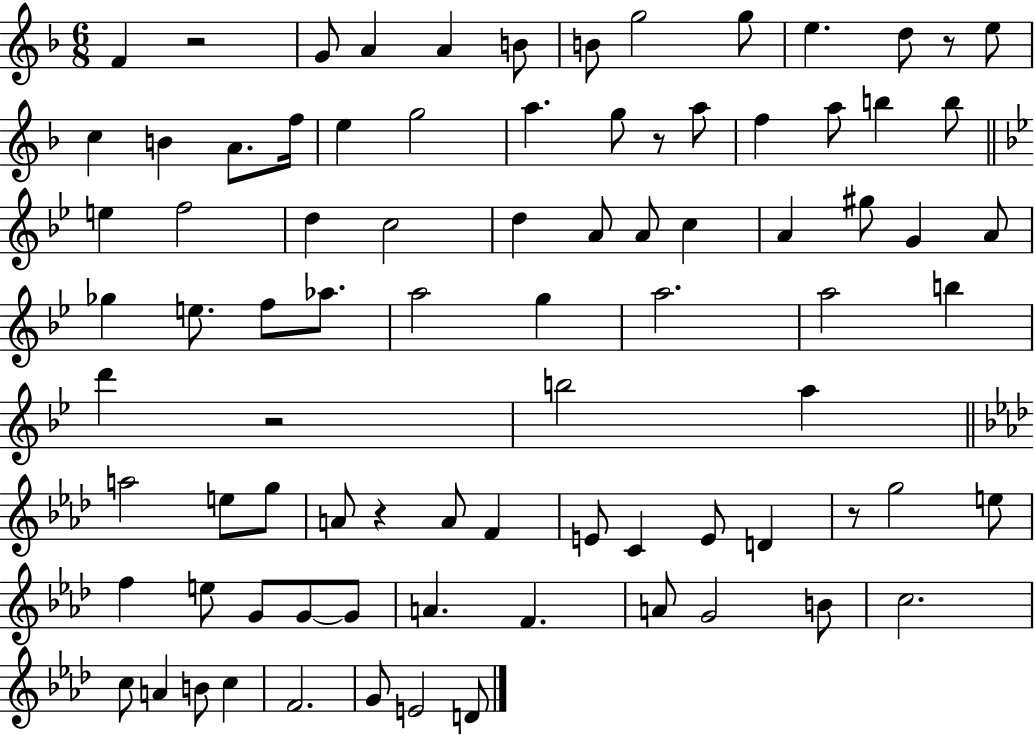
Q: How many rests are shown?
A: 6